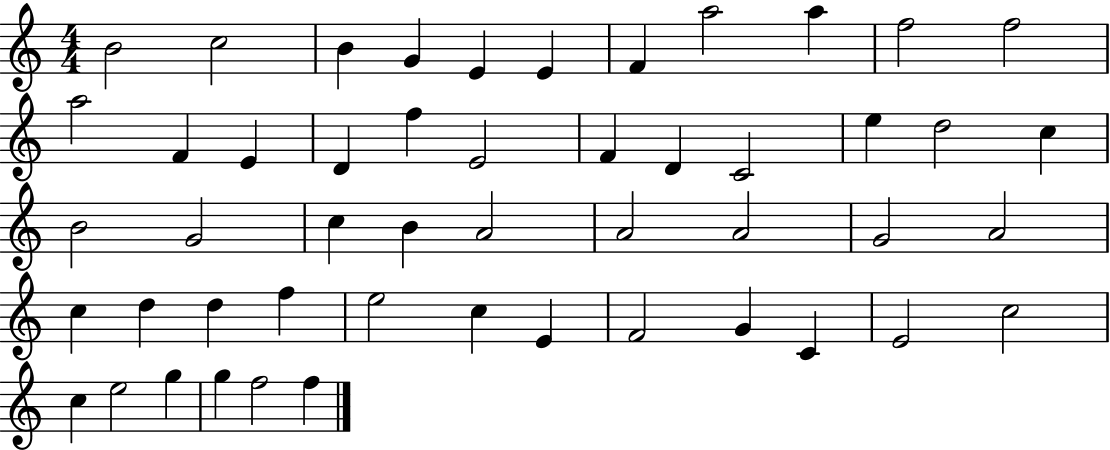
B4/h C5/h B4/q G4/q E4/q E4/q F4/q A5/h A5/q F5/h F5/h A5/h F4/q E4/q D4/q F5/q E4/h F4/q D4/q C4/h E5/q D5/h C5/q B4/h G4/h C5/q B4/q A4/h A4/h A4/h G4/h A4/h C5/q D5/q D5/q F5/q E5/h C5/q E4/q F4/h G4/q C4/q E4/h C5/h C5/q E5/h G5/q G5/q F5/h F5/q